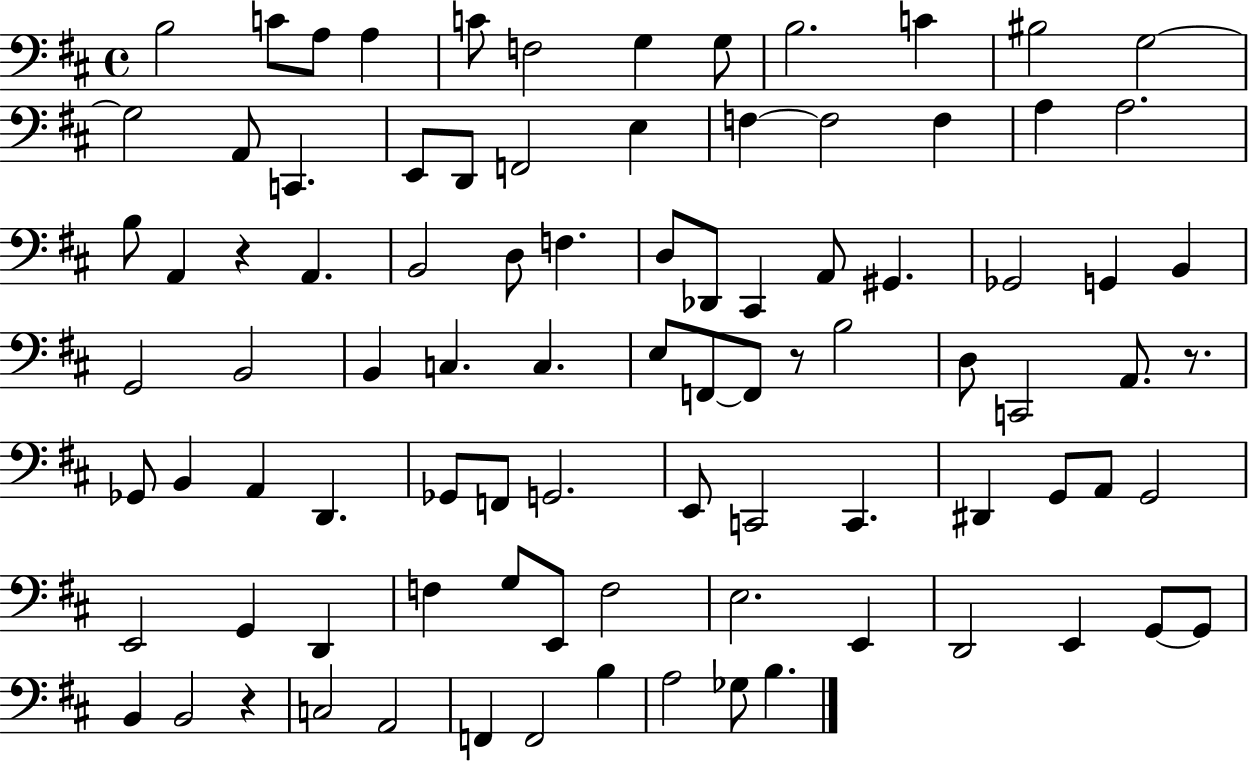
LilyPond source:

{
  \clef bass
  \time 4/4
  \defaultTimeSignature
  \key d \major
  b2 c'8 a8 a4 | c'8 f2 g4 g8 | b2. c'4 | bis2 g2~ | \break g2 a,8 c,4. | e,8 d,8 f,2 e4 | f4~ f2 f4 | a4 a2. | \break b8 a,4 r4 a,4. | b,2 d8 f4. | d8 des,8 cis,4 a,8 gis,4. | ges,2 g,4 b,4 | \break g,2 b,2 | b,4 c4. c4. | e8 f,8~ f,8 r8 b2 | d8 c,2 a,8. r8. | \break ges,8 b,4 a,4 d,4. | ges,8 f,8 g,2. | e,8 c,2 c,4. | dis,4 g,8 a,8 g,2 | \break e,2 g,4 d,4 | f4 g8 e,8 f2 | e2. e,4 | d,2 e,4 g,8~ g,8 | \break b,4 b,2 r4 | c2 a,2 | f,4 f,2 b4 | a2 ges8 b4. | \break \bar "|."
}